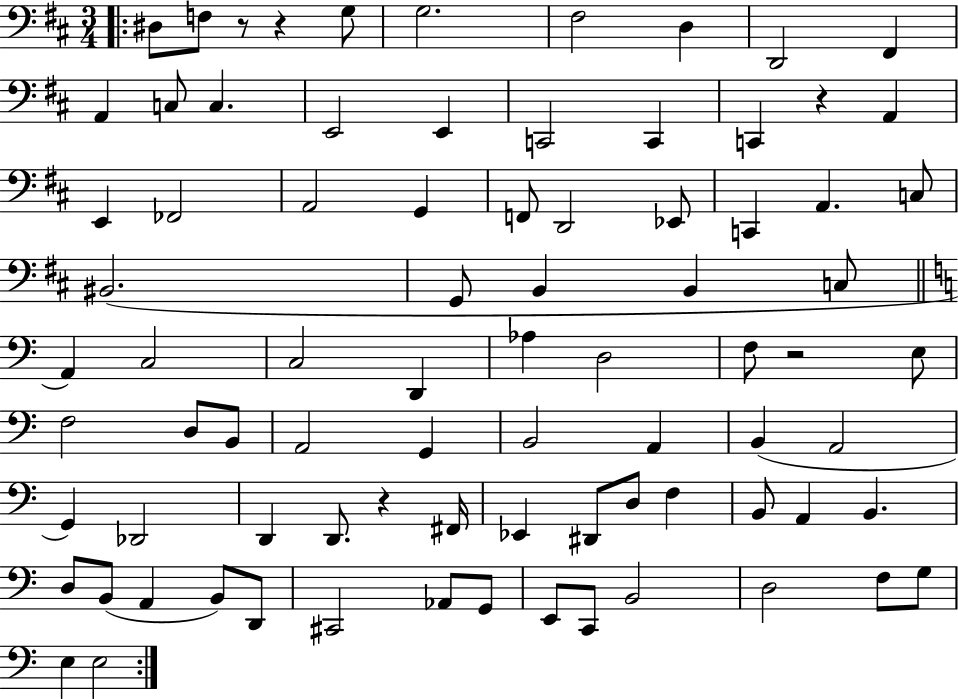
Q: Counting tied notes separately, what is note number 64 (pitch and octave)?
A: A2